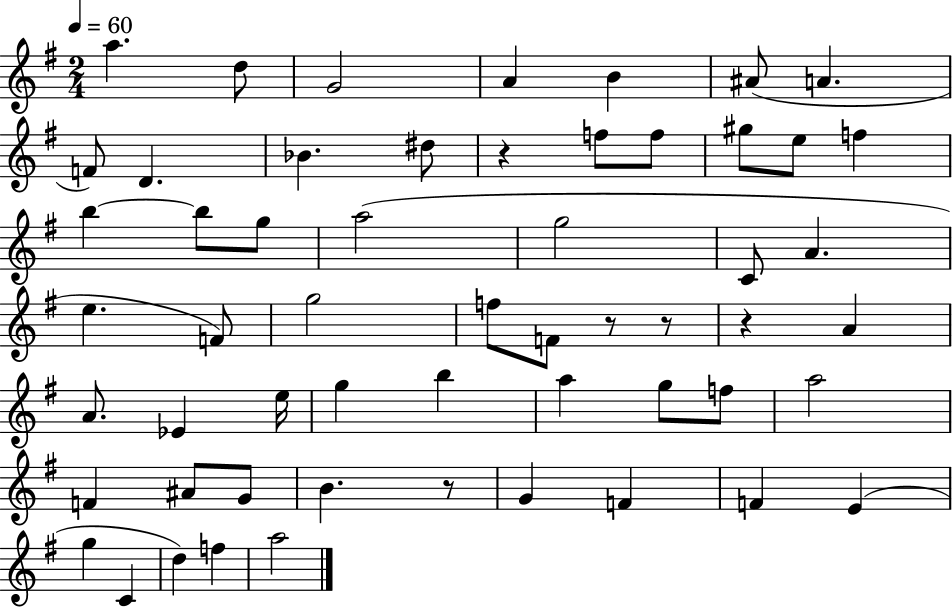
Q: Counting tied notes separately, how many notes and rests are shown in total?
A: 56